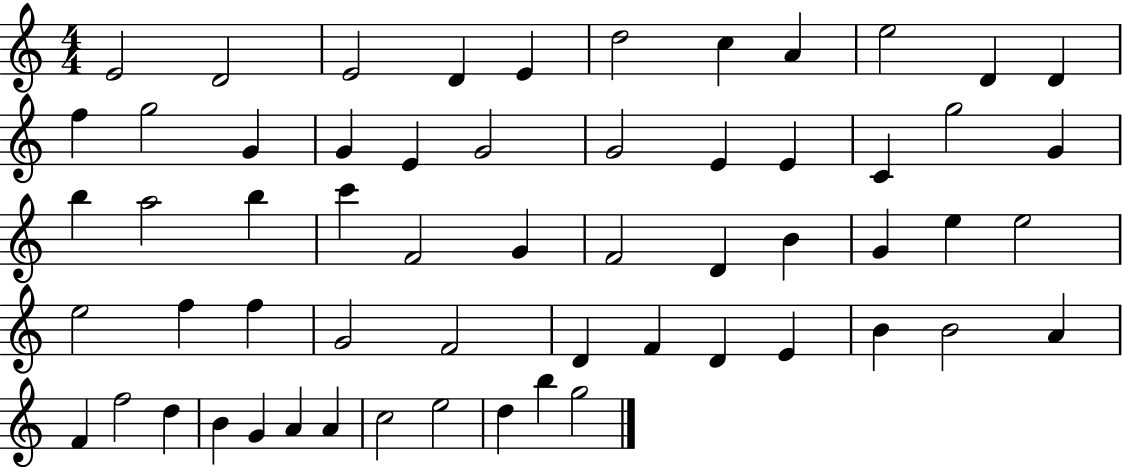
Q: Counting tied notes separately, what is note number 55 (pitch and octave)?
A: C5